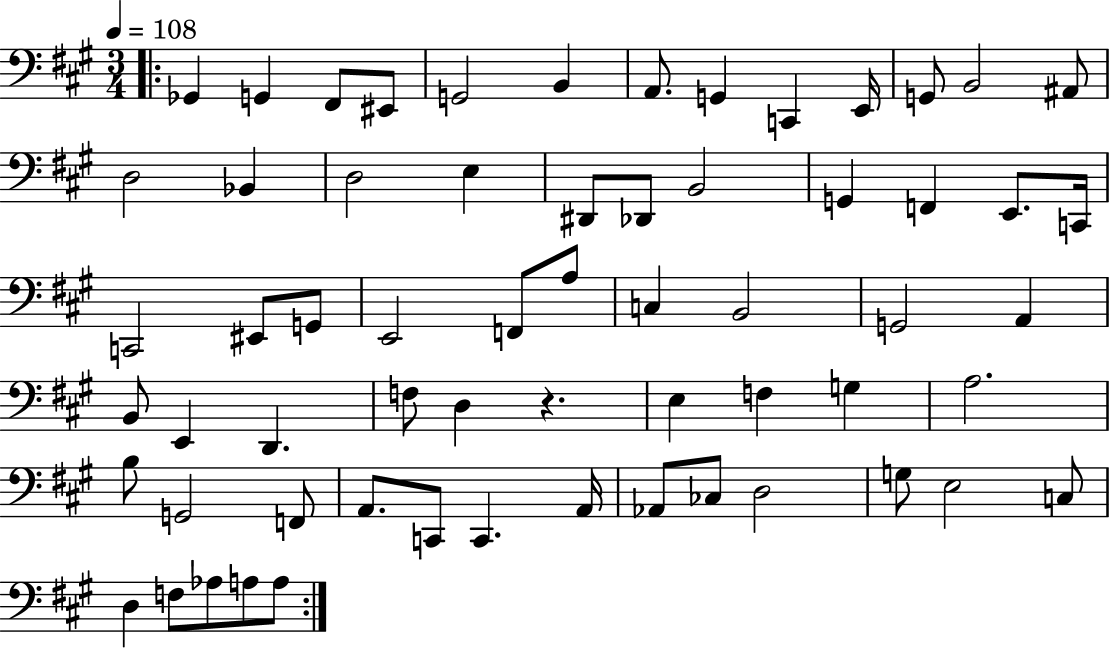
{
  \clef bass
  \numericTimeSignature
  \time 3/4
  \key a \major
  \tempo 4 = 108
  \repeat volta 2 { \bar ".|:" ges,4 g,4 fis,8 eis,8 | g,2 b,4 | a,8. g,4 c,4 e,16 | g,8 b,2 ais,8 | \break d2 bes,4 | d2 e4 | dis,8 des,8 b,2 | g,4 f,4 e,8. c,16 | \break c,2 eis,8 g,8 | e,2 f,8 a8 | c4 b,2 | g,2 a,4 | \break b,8 e,4 d,4. | f8 d4 r4. | e4 f4 g4 | a2. | \break b8 g,2 f,8 | a,8. c,8 c,4. a,16 | aes,8 ces8 d2 | g8 e2 c8 | \break d4 f8 aes8 a8 a8 | }
}